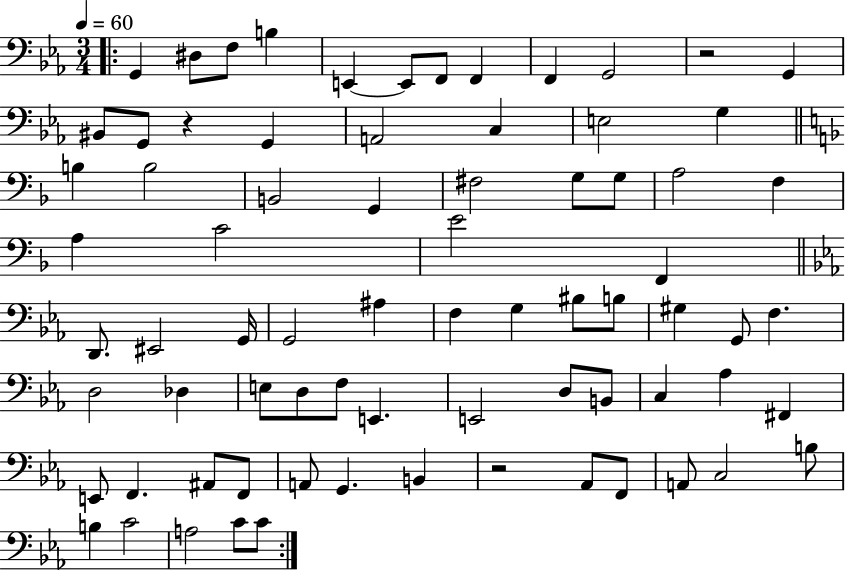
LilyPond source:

{
  \clef bass
  \numericTimeSignature
  \time 3/4
  \key ees \major
  \tempo 4 = 60
  \repeat volta 2 { \bar ".|:" g,4 dis8 f8 b4 | e,4~ e,8 f,8 f,4 | f,4 g,2 | r2 g,4 | \break bis,8 g,8 r4 g,4 | a,2 c4 | e2 g4 | \bar "||" \break \key f \major b4 b2 | b,2 g,4 | fis2 g8 g8 | a2 f4 | \break a4 c'2 | e'2 f,4 | \bar "||" \break \key ees \major d,8. eis,2 g,16 | g,2 ais4 | f4 g4 bis8 b8 | gis4 g,8 f4. | \break d2 des4 | e8 d8 f8 e,4. | e,2 d8 b,8 | c4 aes4 fis,4 | \break e,8 f,4. ais,8 f,8 | a,8 g,4. b,4 | r2 aes,8 f,8 | a,8 c2 b8 | \break b4 c'2 | a2 c'8 c'8 | }
}